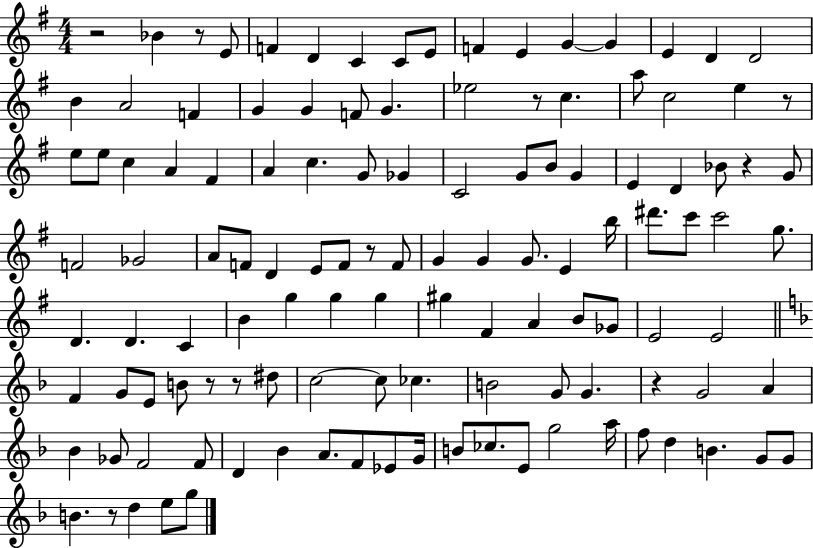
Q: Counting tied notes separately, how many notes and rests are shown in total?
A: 121